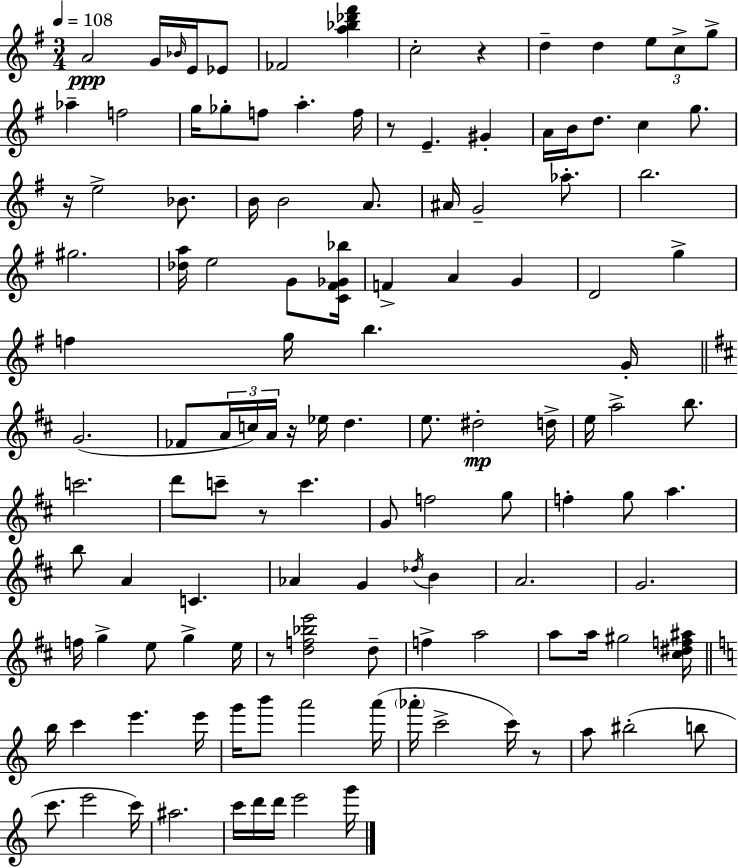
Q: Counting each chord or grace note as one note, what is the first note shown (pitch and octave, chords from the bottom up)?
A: A4